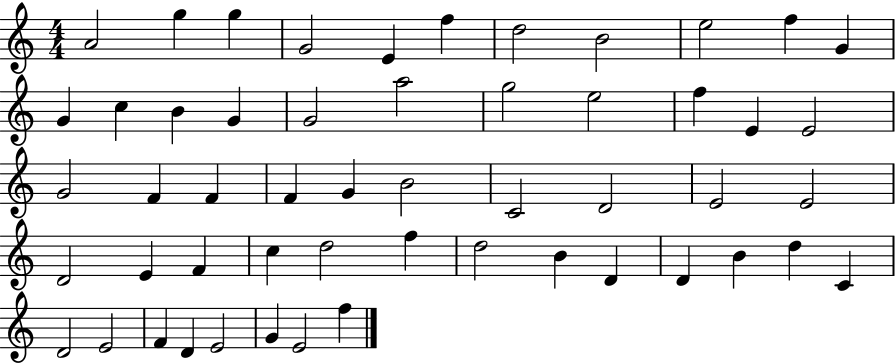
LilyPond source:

{
  \clef treble
  \numericTimeSignature
  \time 4/4
  \key c \major
  a'2 g''4 g''4 | g'2 e'4 f''4 | d''2 b'2 | e''2 f''4 g'4 | \break g'4 c''4 b'4 g'4 | g'2 a''2 | g''2 e''2 | f''4 e'4 e'2 | \break g'2 f'4 f'4 | f'4 g'4 b'2 | c'2 d'2 | e'2 e'2 | \break d'2 e'4 f'4 | c''4 d''2 f''4 | d''2 b'4 d'4 | d'4 b'4 d''4 c'4 | \break d'2 e'2 | f'4 d'4 e'2 | g'4 e'2 f''4 | \bar "|."
}